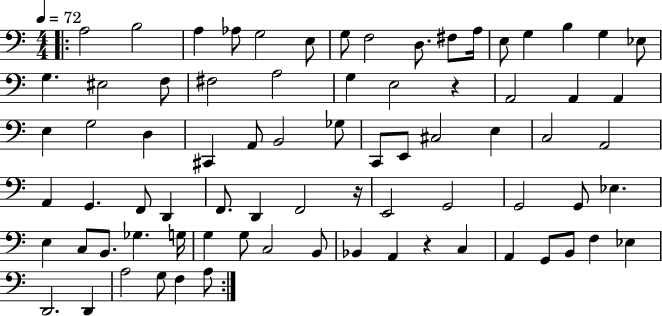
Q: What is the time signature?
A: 4/4